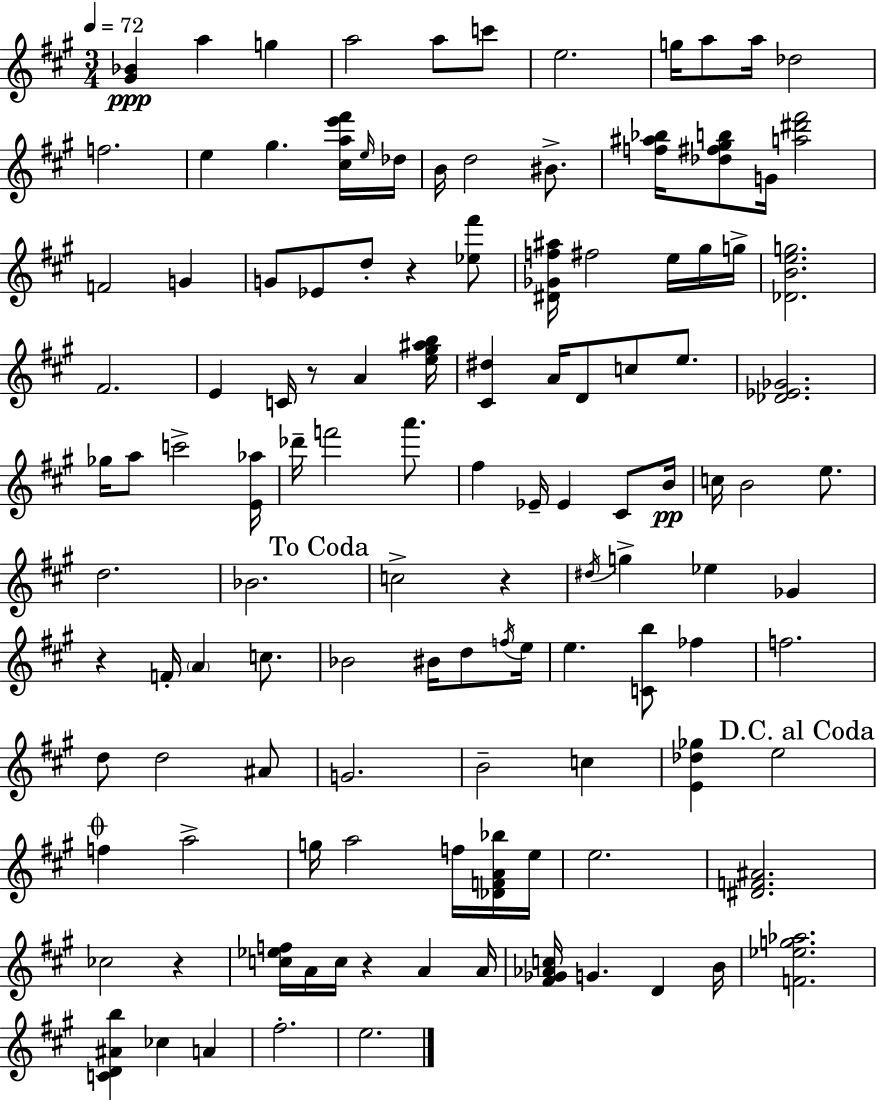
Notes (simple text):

[G#4,Bb4]/q A5/q G5/q A5/h A5/e C6/e E5/h. G5/s A5/e A5/s Db5/h F5/h. E5/q G#5/q. [C#5,A5,E6,F#6]/s {E5/s} Db5/s B4/s D5/h B#4/e. [F5,A#5,Bb5]/s [Db5,F#5,G#5,B5]/e G4/s [A5,D#6,F#6]/h F4/h G4/q G4/e Eb4/e D5/e R/q [Eb5,F#6]/e [D#4,Gb4,F5,A#5]/s F#5/h E5/s G#5/s G5/s [Db4,B4,E5,G5]/h. F#4/h. E4/q C4/s R/e A4/q [E5,G#5,A#5,B5]/s [C#4,D#5]/q A4/s D4/e C5/e E5/e. [Db4,Eb4,Gb4]/h. Gb5/s A5/e C6/h [E4,Ab5]/s Db6/s F6/h A6/e. F#5/q Eb4/s Eb4/q C#4/e B4/s C5/s B4/h E5/e. D5/h. Bb4/h. C5/h R/q {D#5/s} G5/q Eb5/q Gb4/q R/q F4/s A4/q C5/e. Bb4/h B#4/s D5/e {F5/s} E5/s E5/q. [C4,B5]/e Fb5/q F5/h. D5/e D5/h A#4/e G4/h. B4/h C5/q [E4,Db5,Gb5]/q E5/h F5/q A5/h G5/s A5/h F5/s [Db4,F4,A4,Bb5]/s E5/s E5/h. [D#4,F4,A#4]/h. Cb5/h R/q [C5,Eb5,F5]/s A4/s C5/s R/q A4/q A4/s [F#4,Gb4,Ab4,C5]/s G4/q. D4/q B4/s [F4,Eb5,G5,Ab5]/h. [C4,D4,A#4,B5]/q Cb5/q A4/q F#5/h. E5/h.